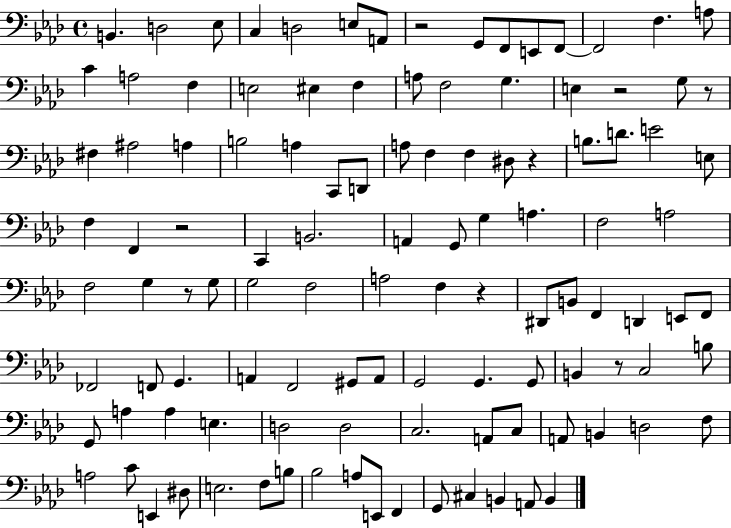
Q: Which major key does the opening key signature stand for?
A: Ab major